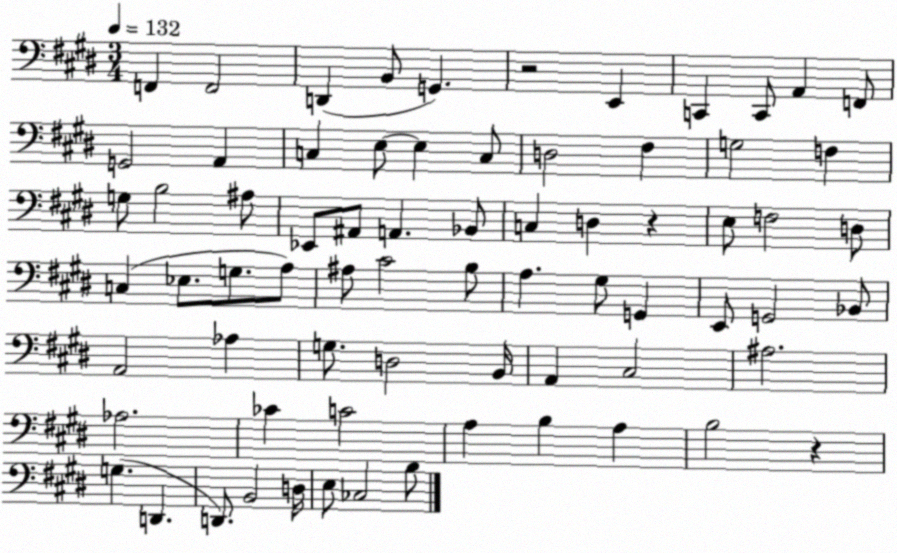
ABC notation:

X:1
T:
M:3/4
L:1/8
Q:1/4=132
K:E clef=bass
=F,,2 =F,,4 | (=D,,2 B,, =G,,3) | z4 E,,2 | =C,,2 =C,, A,,2 =F,, |
=G,,4 A,,2 | =C,2 E,- E,2 =C, | =D,4 F,2 | =G,4 =F,2 |
=G, B,4 ^A, | _E,, ^A,, =A,,3 _B,, | =C,2 =D,2 z2 | E, =F,4 =D, |
(=C,2 _E,3/2 =G,3/2 A,) | ^A, C4 B, | A,3 G, =G,,2 | E,, =G,,4 _B,, |
A,,4 _A,2 | =G,3/2 =D,4 B,,/2 | A,,2 C,4 | ^A,6 |
_A,6 | _C2 =C4 | A,2 B,2 A,2 | B,4 z2 |
(=G,3 =D,,3 | =D,,3/2) B,,4 =D,/2 | E, _C,4 B, |]